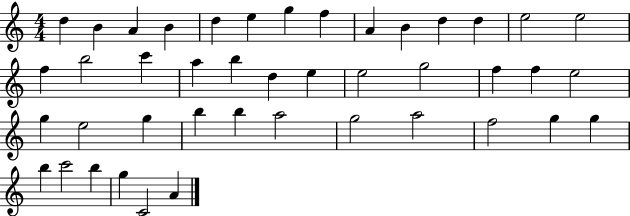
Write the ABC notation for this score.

X:1
T:
M:4/4
L:1/8
K:C
d2 B2 A2 B2 | d2 e2 g2 f2 | A2 B2 d2 d2 | e4 e4 |
f2 b4 c'2 | a2 b2 d2 e2 | e4 g4 | f2 f2 e4 |
g2 e4 g2 | b2 b2 a4 | g4 a4 | f4 g2 g2 |
b2 c'4 b2 | g2 C4 A2 |]